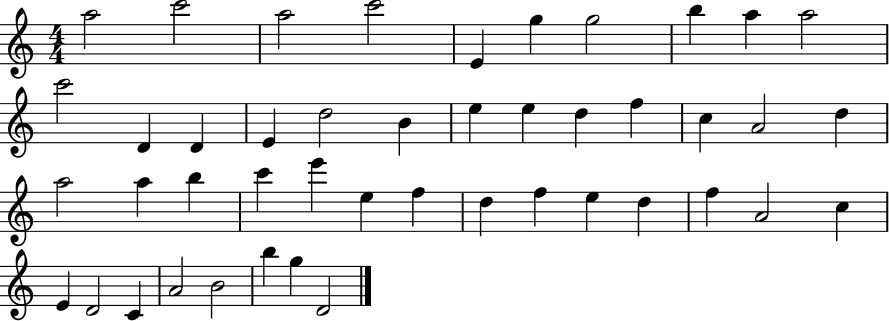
{
  \clef treble
  \numericTimeSignature
  \time 4/4
  \key c \major
  a''2 c'''2 | a''2 c'''2 | e'4 g''4 g''2 | b''4 a''4 a''2 | \break c'''2 d'4 d'4 | e'4 d''2 b'4 | e''4 e''4 d''4 f''4 | c''4 a'2 d''4 | \break a''2 a''4 b''4 | c'''4 e'''4 e''4 f''4 | d''4 f''4 e''4 d''4 | f''4 a'2 c''4 | \break e'4 d'2 c'4 | a'2 b'2 | b''4 g''4 d'2 | \bar "|."
}